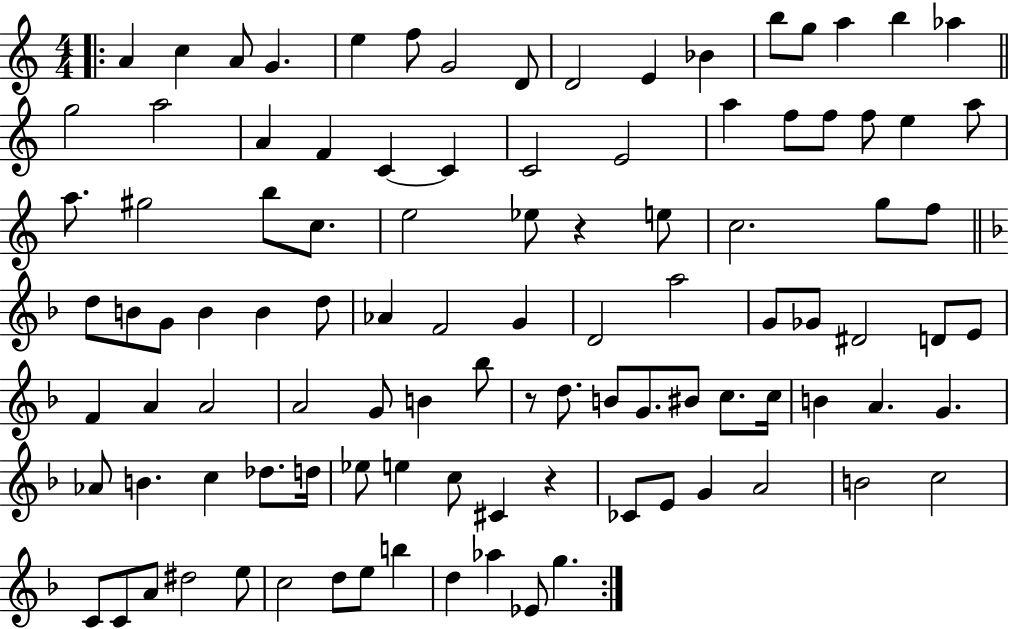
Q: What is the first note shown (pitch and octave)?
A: A4